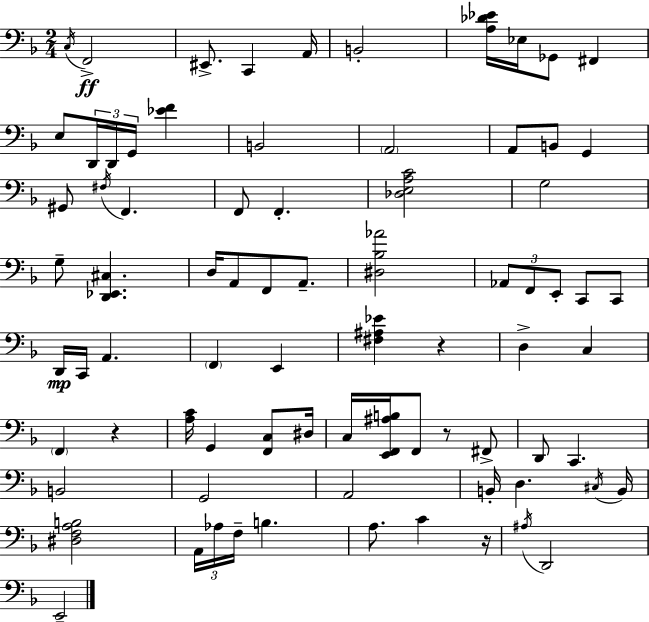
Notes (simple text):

{C3/s} F2/h E#2/e. C2/q A2/s B2/h [A3,Db4,Eb4]/s Eb3/s Gb2/e F#2/q E3/e 3(D2/s D2/s G2/s) [Eb4,F4]/q B2/h A2/h A2/e B2/e G2/q G#2/e {F#3/s} F2/q. F2/e F2/q. [Db3,E3,A3,C4]/h G3/h G3/e [D2,Eb2,C#3]/q. D3/s A2/e F2/e A2/e. [D#3,Bb3,Ab4]/h 3(Ab2/e F2/e E2/e) C2/e C2/e D2/s C2/s A2/q. F2/q E2/q [F#3,A#3,Eb4]/q R/q D3/q C3/q F2/q R/q [A3,C4]/s G2/q [F2,C3]/e D#3/s C3/s [E2,F2,A#3,B3]/s F2/e R/e F#2/e D2/e C2/q. B2/h G2/h A2/h B2/s D3/q. {C#3/s} B2/s [D#3,F3,A3,B3]/h 3(A2/s Ab3/s F3/s) B3/q. A3/e. C4/q R/s {A#3/s} D2/h E2/h